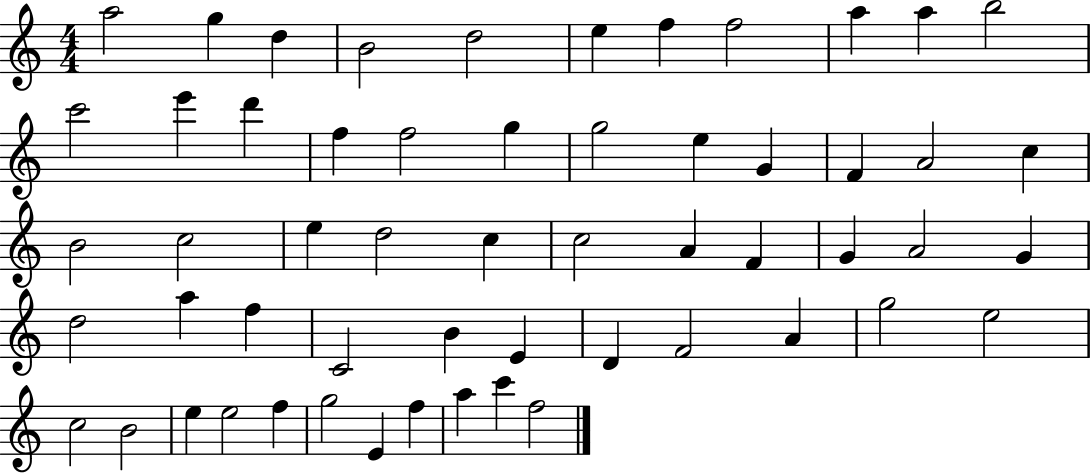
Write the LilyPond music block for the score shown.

{
  \clef treble
  \numericTimeSignature
  \time 4/4
  \key c \major
  a''2 g''4 d''4 | b'2 d''2 | e''4 f''4 f''2 | a''4 a''4 b''2 | \break c'''2 e'''4 d'''4 | f''4 f''2 g''4 | g''2 e''4 g'4 | f'4 a'2 c''4 | \break b'2 c''2 | e''4 d''2 c''4 | c''2 a'4 f'4 | g'4 a'2 g'4 | \break d''2 a''4 f''4 | c'2 b'4 e'4 | d'4 f'2 a'4 | g''2 e''2 | \break c''2 b'2 | e''4 e''2 f''4 | g''2 e'4 f''4 | a''4 c'''4 f''2 | \break \bar "|."
}